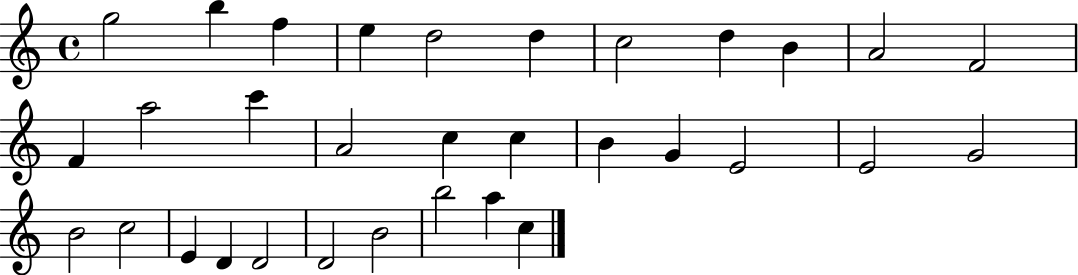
X:1
T:
M:C
L:1/8
K:C
g4 b2 f2 | e2 d4 d2 | c4 d2 B2 | A4 F4 |
F2 a4 c'2 | A4 c2 c2 | B2 G2 E4 | E4 G4 |
B4 c4 | E2 D2 D4 | D4 B4 | b4 a2 c2 |]